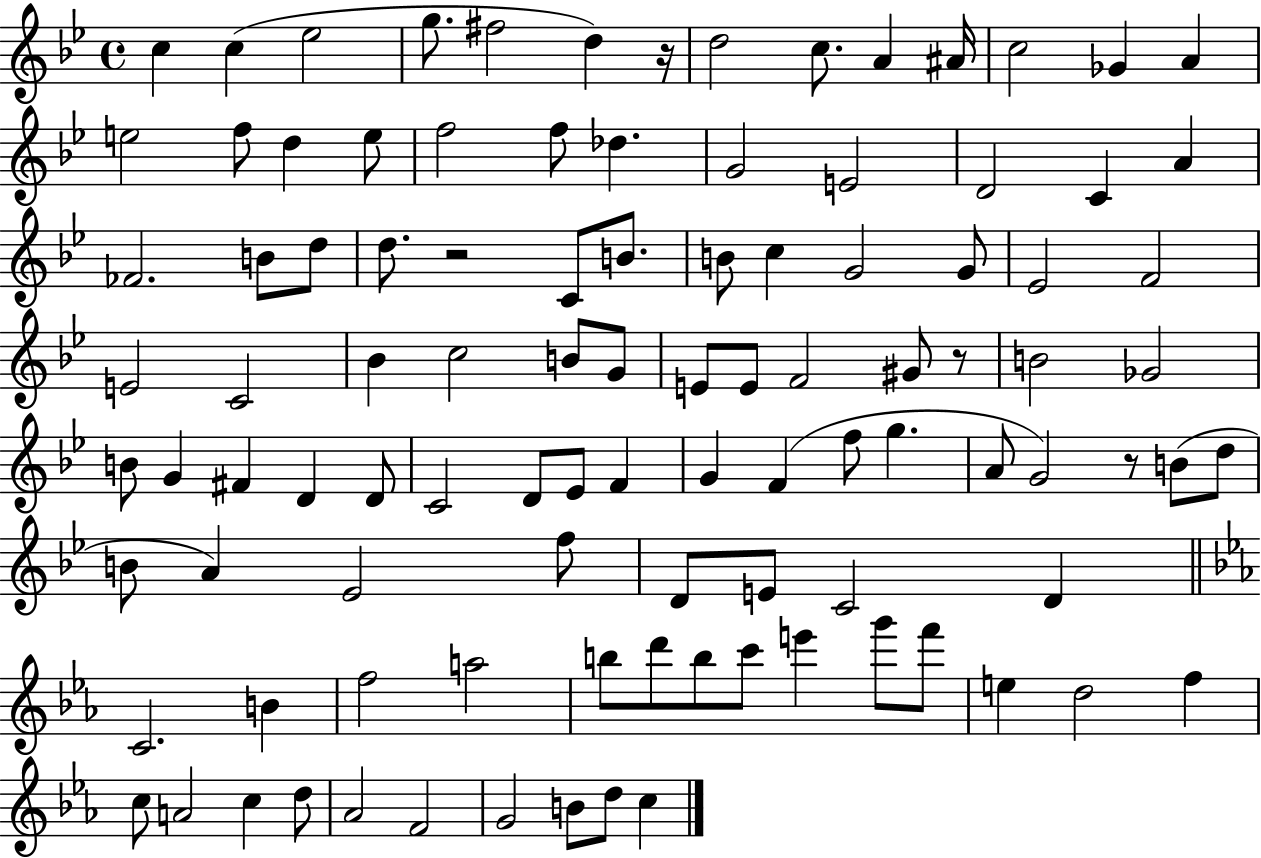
X:1
T:
M:C
L:1/8
K:Bb
c2 (c2 e4 | g3/2 ^f4 d2) z/2 | d4 c3/2 A2 ^A/2 | c4 _G2 A2 |
=e4 f d2 =e | f4 f _d3 | G4 =E4 | D4 C2 A2 |
_F6 =B d | d3/2 z4 C =B3/2 | =B c2 G4 G | E4 F4 |
=E4 C4 | B2 c4 =B G | =E =E F4 ^G z | =B4 _G4 |
=B G2 ^F2 D2 D | C4 D E F2 | G2 (F2 f g3 | A G4) z (=B d |
=B A2) E4 f | D =E C4 D2 ||
K:Eb
C6 =B2 | f4 =a4 | =b d' =b c' =e'2 g' f' | =e2 d4 f2 |
c =A4 c2 d | A4 F4 | G4 =B d c2 |]